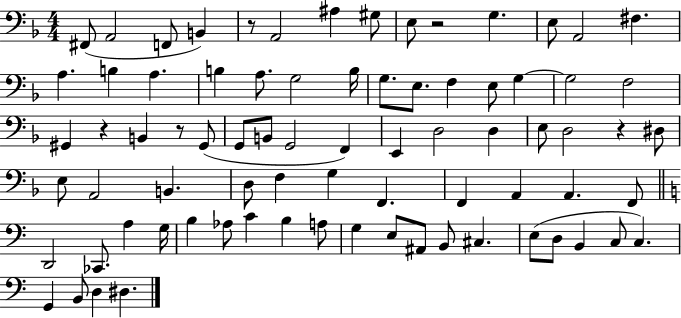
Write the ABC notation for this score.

X:1
T:
M:4/4
L:1/8
K:F clef=bass
(^F,, A,,4 =F,, =B,,2) | z A,,4 ^A,2 ^G, | E, z4 G,3 | E, A,,4 ^F,3 |
A,3 =B,2 A,3 | =B,2 A,3/2 G,4 =B,/2 | G,3/2 E,3/2 F,2 E, G,2- | G,4 F,4 |
^G,,2 z2 =B,,2 z (^G,, | G,, =B,, G,,4 F,,2) | E,,2 D,4 D,2 | E, D,4 z2 ^D, |
E, A,,4 =B,,3 | D, F,2 G,2 F,,3 | F,,2 A,,2 A,,3 F,, ||
K:Am clef=bass
D,,4 _C,,3/2 A,2 G,/2 | B,2 _A, C2 B,2 =A, | G,2 E, ^A,, B,, ^C,3 | (E, D, B,,2 C, C,3) |
G,,2 B,, D,2 ^D,3 |]